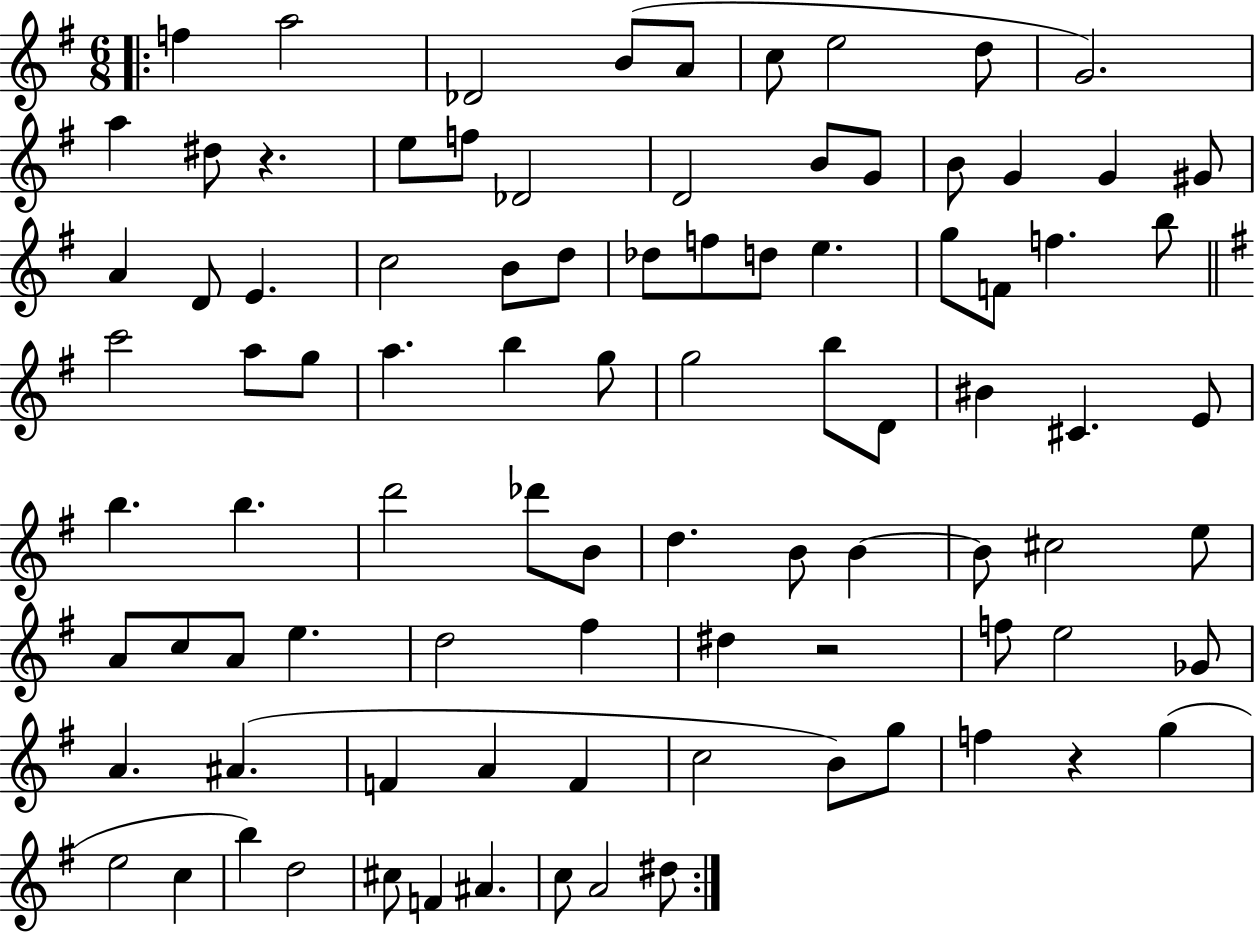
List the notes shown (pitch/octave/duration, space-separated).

F5/q A5/h Db4/h B4/e A4/e C5/e E5/h D5/e G4/h. A5/q D#5/e R/q. E5/e F5/e Db4/h D4/h B4/e G4/e B4/e G4/q G4/q G#4/e A4/q D4/e E4/q. C5/h B4/e D5/e Db5/e F5/e D5/e E5/q. G5/e F4/e F5/q. B5/e C6/h A5/e G5/e A5/q. B5/q G5/e G5/h B5/e D4/e B#4/q C#4/q. E4/e B5/q. B5/q. D6/h Db6/e B4/e D5/q. B4/e B4/q B4/e C#5/h E5/e A4/e C5/e A4/e E5/q. D5/h F#5/q D#5/q R/h F5/e E5/h Gb4/e A4/q. A#4/q. F4/q A4/q F4/q C5/h B4/e G5/e F5/q R/q G5/q E5/h C5/q B5/q D5/h C#5/e F4/q A#4/q. C5/e A4/h D#5/e